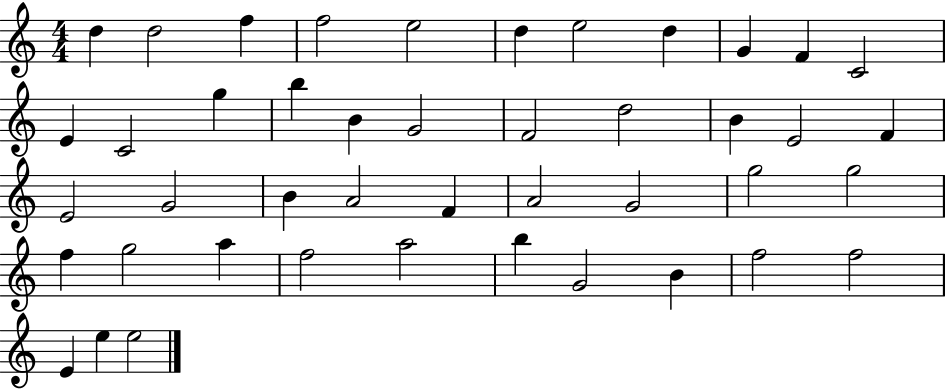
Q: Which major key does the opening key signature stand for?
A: C major